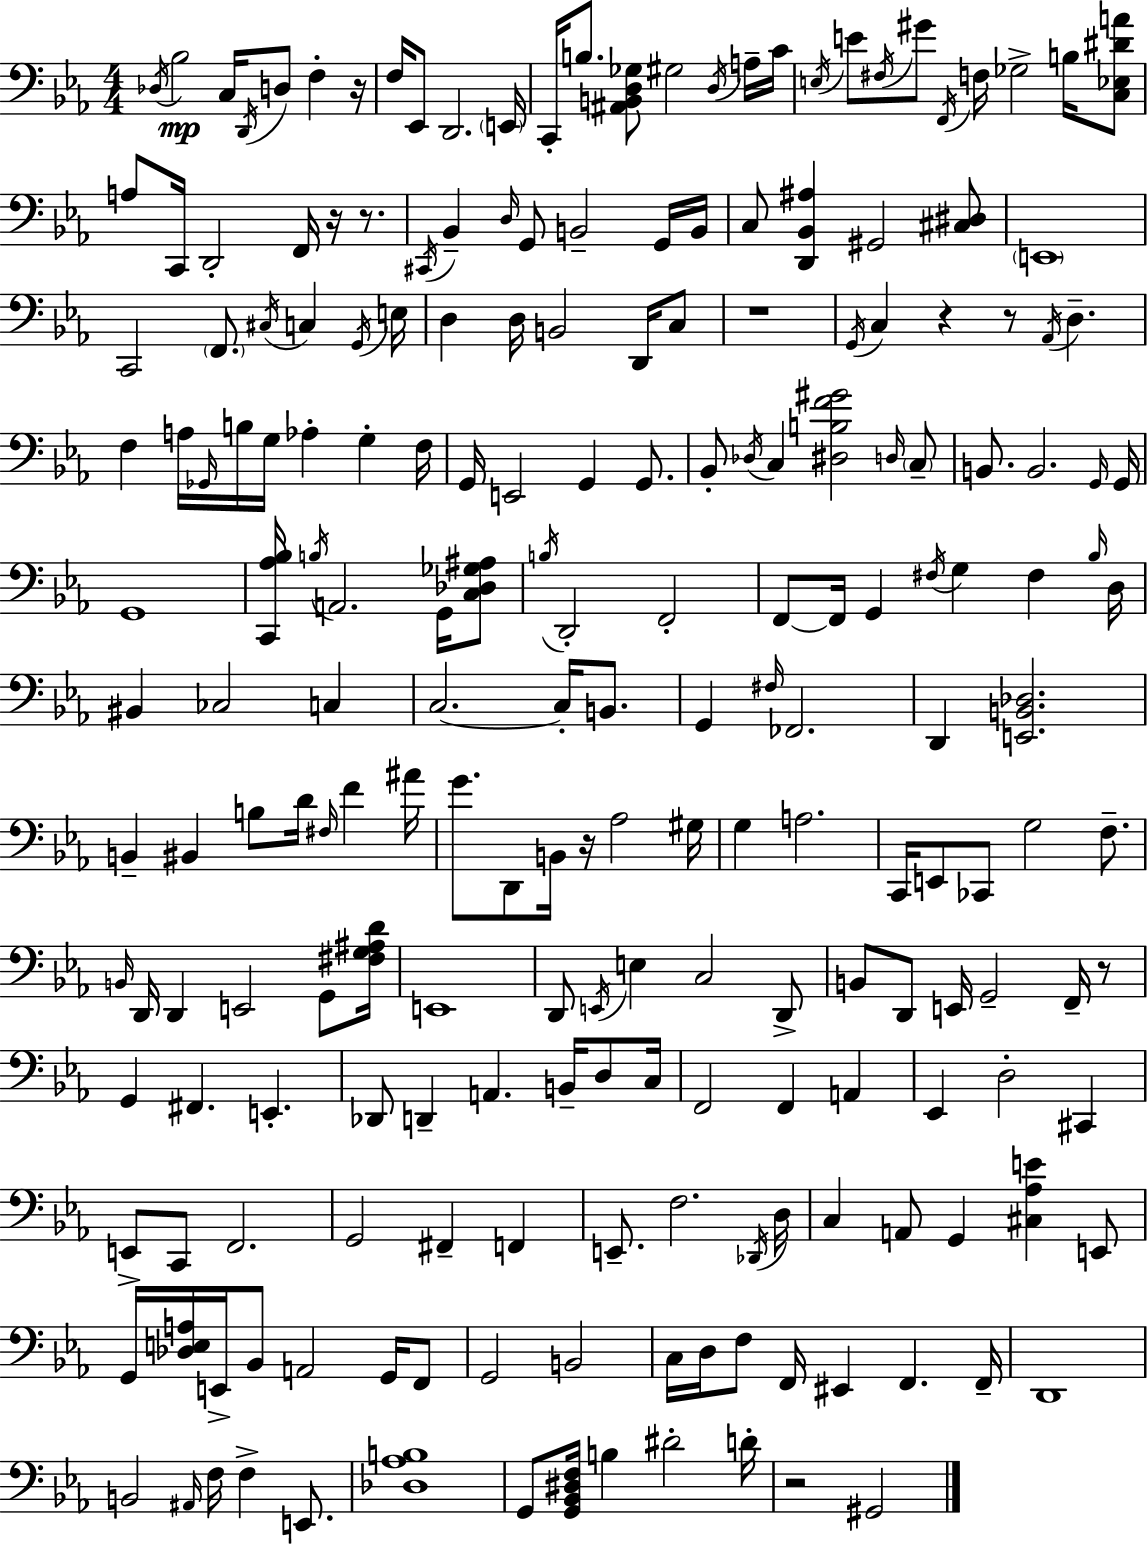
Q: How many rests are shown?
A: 9